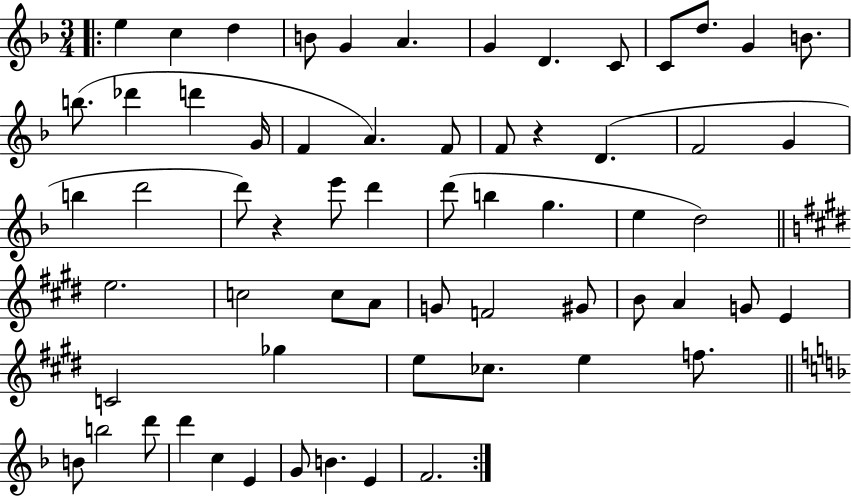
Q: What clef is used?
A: treble